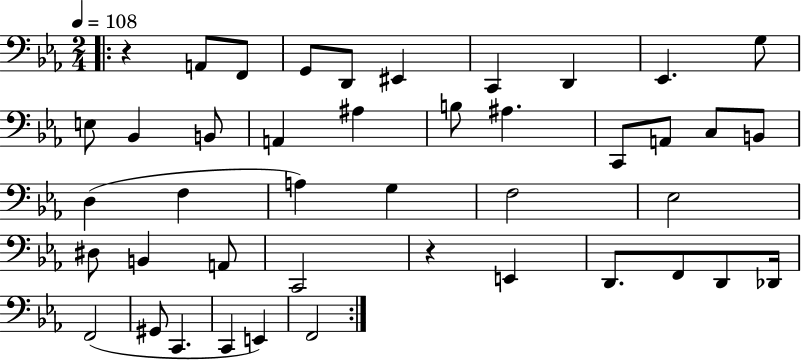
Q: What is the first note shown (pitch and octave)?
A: A2